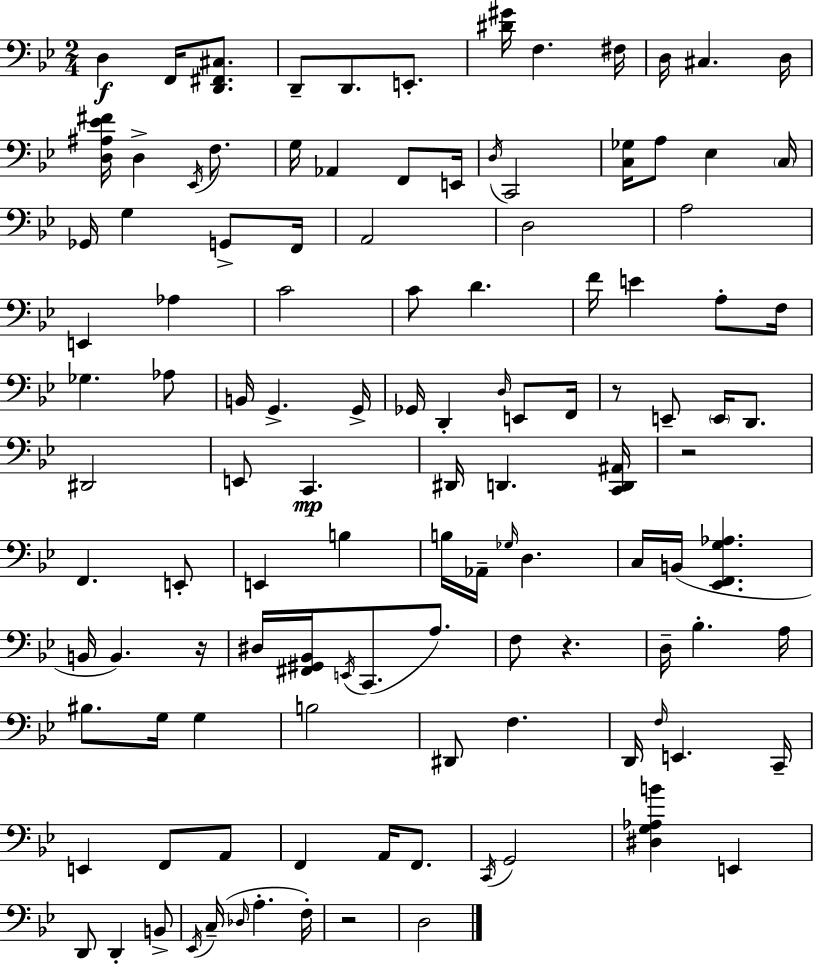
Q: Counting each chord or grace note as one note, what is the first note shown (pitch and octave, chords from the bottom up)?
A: D3